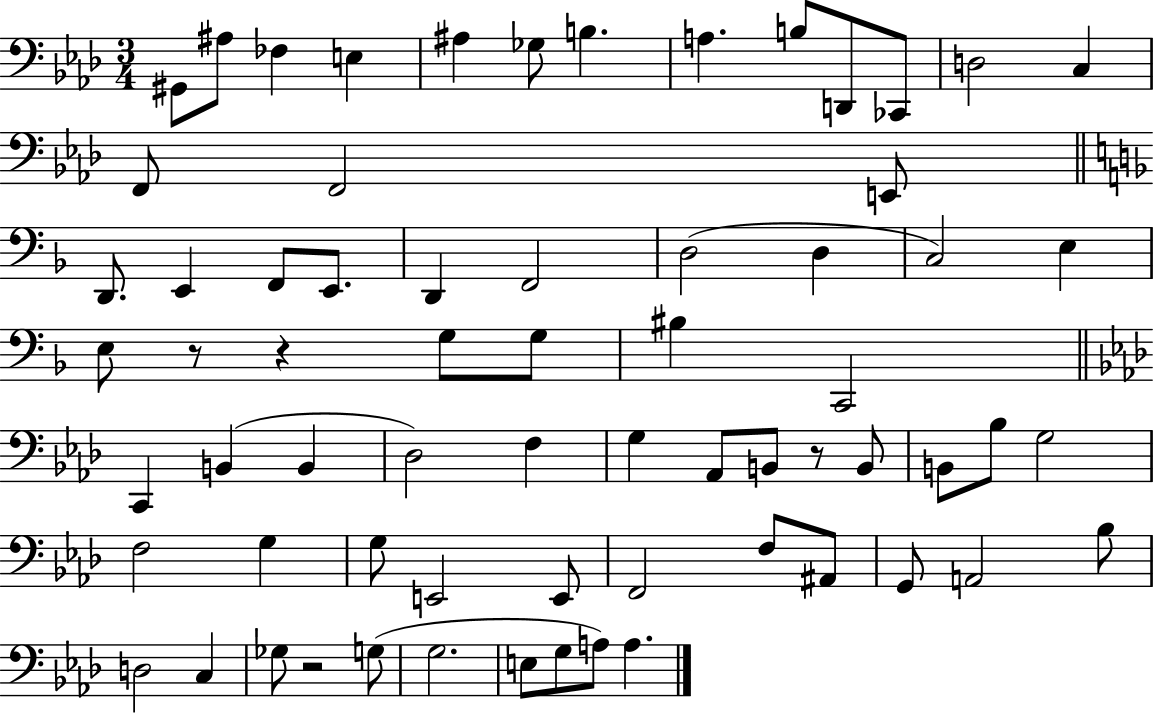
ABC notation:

X:1
T:
M:3/4
L:1/8
K:Ab clef=bass
^G,, ^A, _F,2 =E,2 | ^A,2 _G, =B,3 | =A,3 =B, =D,, _C,, | =D,4 C,2 |
F,, F,,4 =E,, ||
K:F clef=bass
D,,3/2 E,,2 F,, E,,3/2 | D,,2 F,,4 | (D,4 D,2 | C,4) E,2 |
E, z z2 G, G, | ^B,2 C,,4 ||
K:Fm clef=bass
C,,2 (=B,,2 =B,,2 | D,4) F,2 | G,2 A,, =B,, z =B,, | =B,, _B, G,4 |
F,4 G,2 | G, =E,,4 =E,, | F,,4 F, ^A,, | G,, =A,,4 B, |
=D,4 C,2 | _G, z4 (=G, | G,6 | =E, G, =A,) =A,3 |]